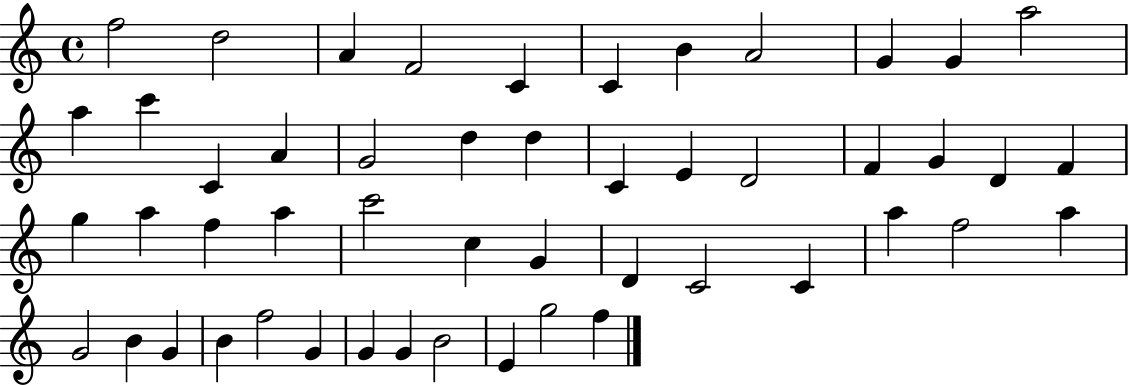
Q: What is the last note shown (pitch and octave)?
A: F5